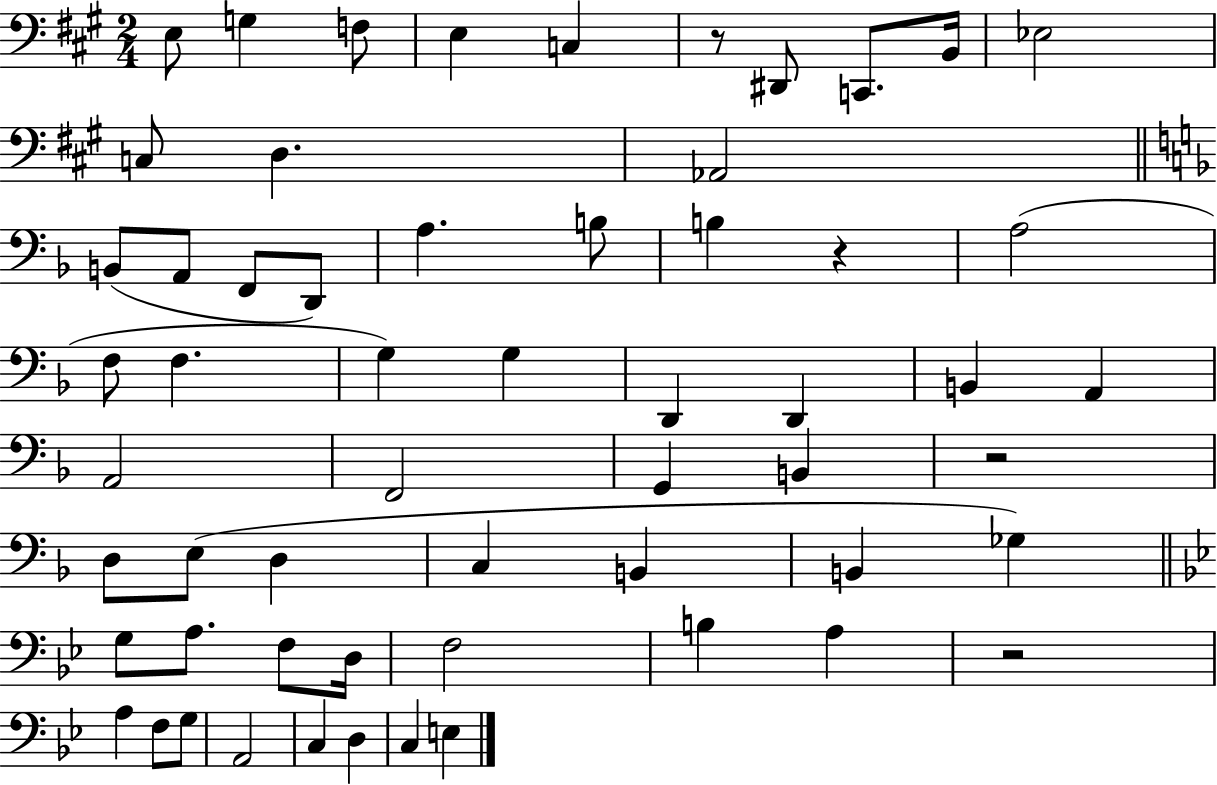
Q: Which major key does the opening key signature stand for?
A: A major